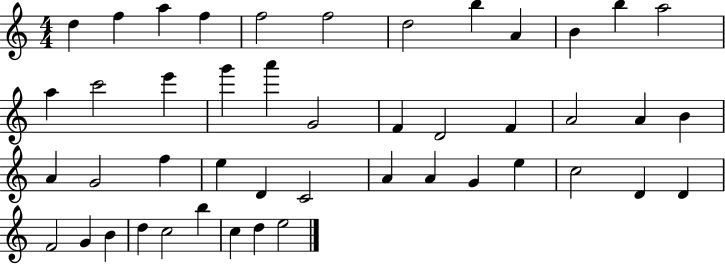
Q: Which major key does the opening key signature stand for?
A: C major